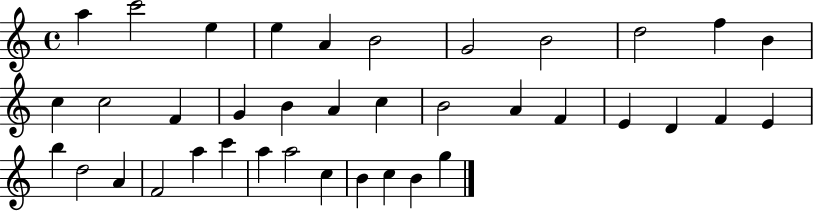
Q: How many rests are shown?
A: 0